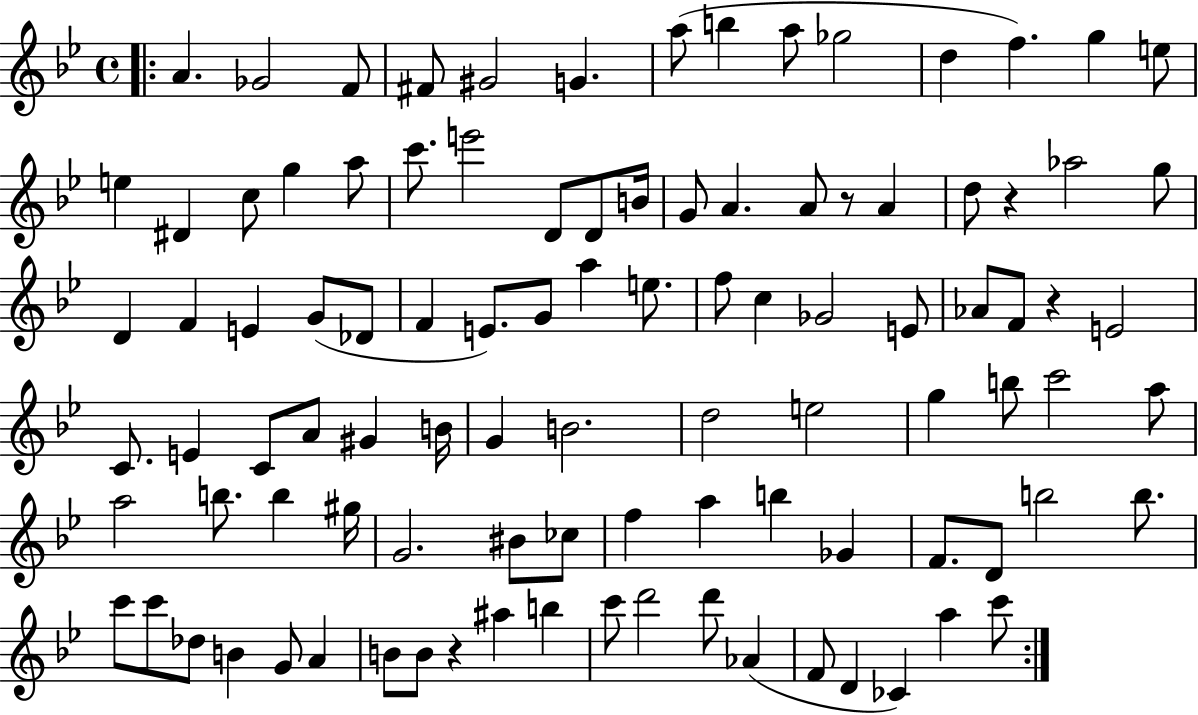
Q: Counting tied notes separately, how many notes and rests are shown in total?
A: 100